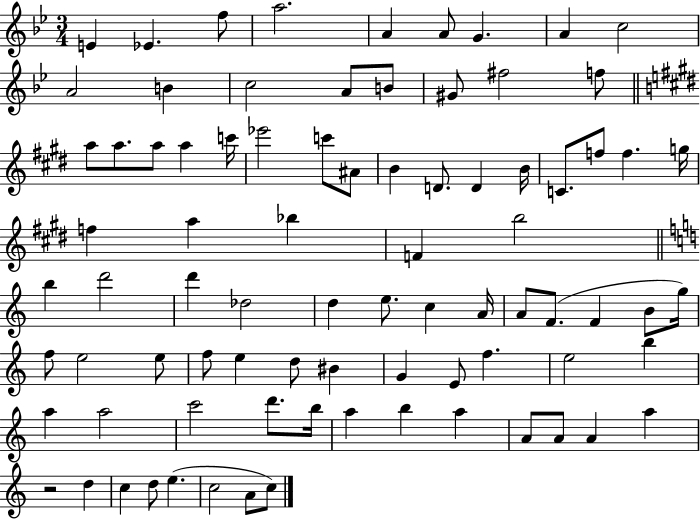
E4/q Eb4/q. F5/e A5/h. A4/q A4/e G4/q. A4/q C5/h A4/h B4/q C5/h A4/e B4/e G#4/e F#5/h F5/e A5/e A5/e. A5/e A5/q C6/s Eb6/h C6/e A#4/e B4/q D4/e. D4/q B4/s C4/e. F5/e F5/q. G5/s F5/q A5/q Bb5/q F4/q B5/h B5/q D6/h D6/q Db5/h D5/q E5/e. C5/q A4/s A4/e F4/e. F4/q B4/e G5/s F5/e E5/h E5/e F5/e E5/q D5/e B#4/q G4/q E4/e F5/q. E5/h B5/q A5/q A5/h C6/h D6/e. B5/s A5/q B5/q A5/q A4/e A4/e A4/q A5/q R/h D5/q C5/q D5/e E5/q. C5/h A4/e C5/e